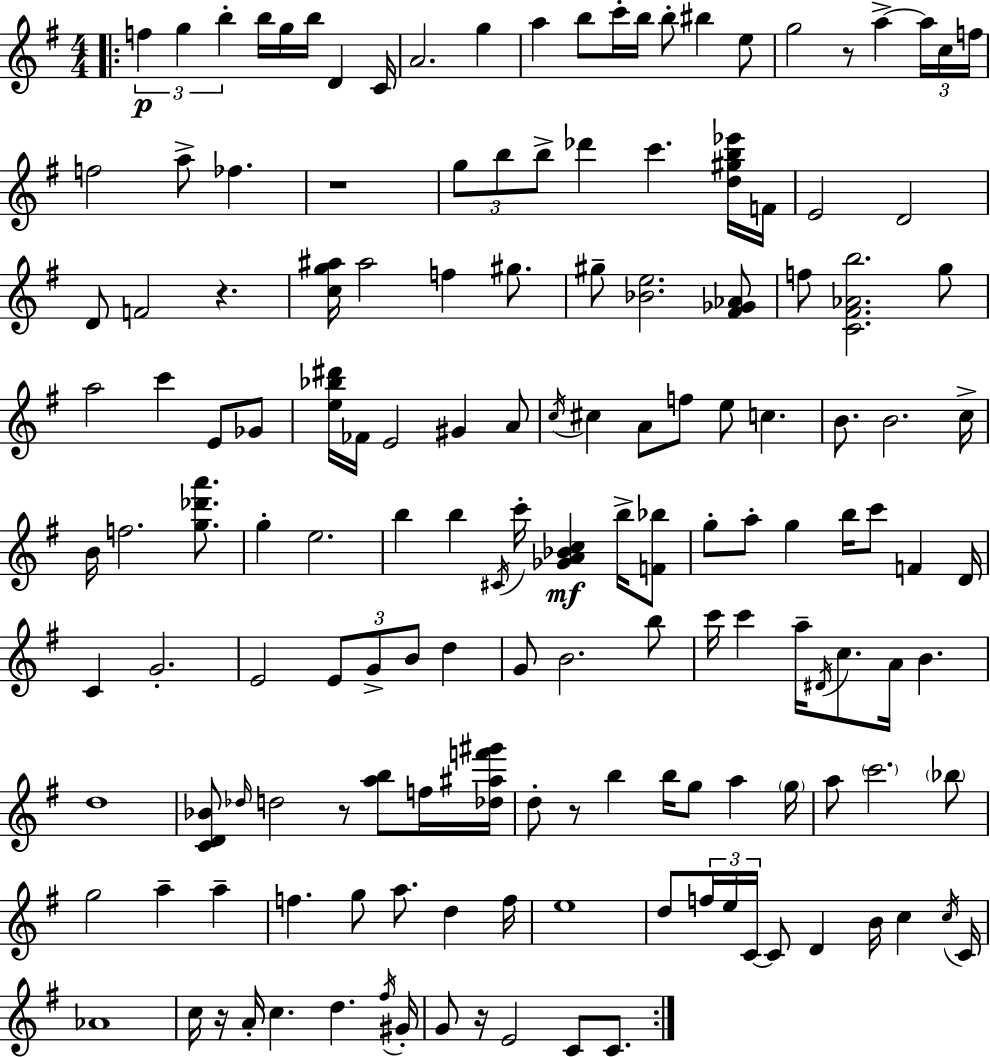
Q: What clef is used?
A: treble